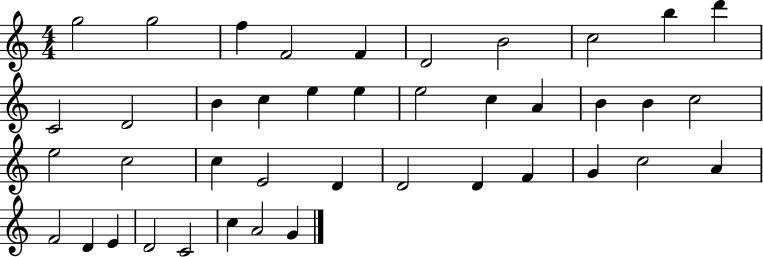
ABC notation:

X:1
T:
M:4/4
L:1/8
K:C
g4 g4 | f2 F4 F2 | D4 B4 | c4 b2 d'2 |
C4 D4 | B2 c2 e2 e2 | e4 c2 A2 | B2 B2 c4 |
e4 c4 | c2 E4 D2 | D4 D2 F2 | G2 c4 A2 |
F4 D2 E2 | D4 C4 | c2 A4 G2 |]